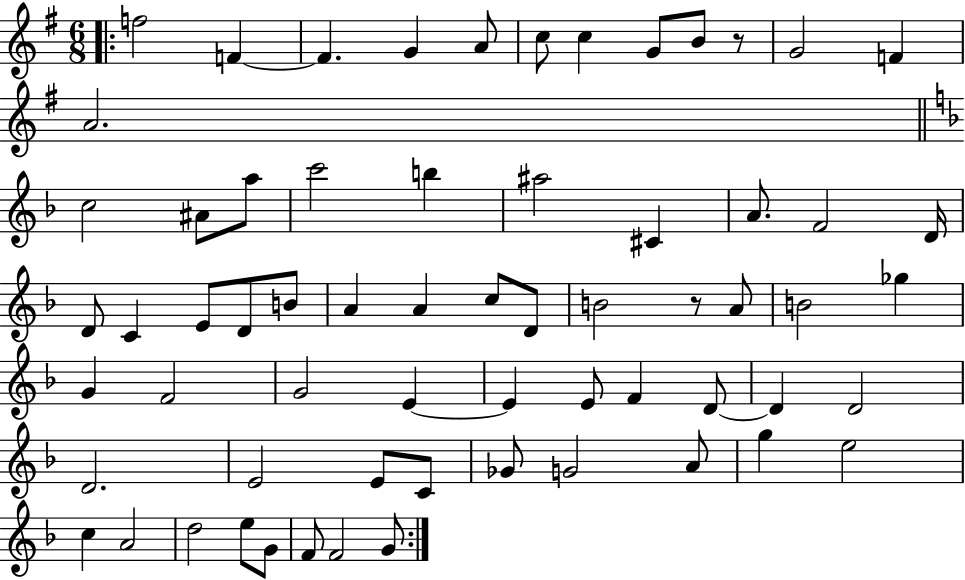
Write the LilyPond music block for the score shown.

{
  \clef treble
  \numericTimeSignature
  \time 6/8
  \key g \major
  \repeat volta 2 { \bar ".|:" f''2 f'4~ | f'4. g'4 a'8 | c''8 c''4 g'8 b'8 r8 | g'2 f'4 | \break a'2. | \bar "||" \break \key d \minor c''2 ais'8 a''8 | c'''2 b''4 | ais''2 cis'4 | a'8. f'2 d'16 | \break d'8 c'4 e'8 d'8 b'8 | a'4 a'4 c''8 d'8 | b'2 r8 a'8 | b'2 ges''4 | \break g'4 f'2 | g'2 e'4~ | e'4 e'8 f'4 d'8~ | d'4 d'2 | \break d'2. | e'2 e'8 c'8 | ges'8 g'2 a'8 | g''4 e''2 | \break c''4 a'2 | d''2 e''8 g'8 | f'8 f'2 g'8 | }
}